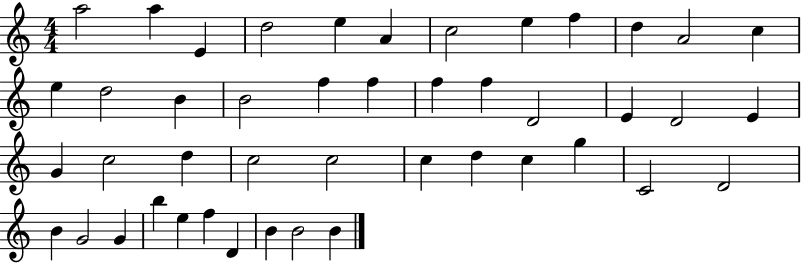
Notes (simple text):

A5/h A5/q E4/q D5/h E5/q A4/q C5/h E5/q F5/q D5/q A4/h C5/q E5/q D5/h B4/q B4/h F5/q F5/q F5/q F5/q D4/h E4/q D4/h E4/q G4/q C5/h D5/q C5/h C5/h C5/q D5/q C5/q G5/q C4/h D4/h B4/q G4/h G4/q B5/q E5/q F5/q D4/q B4/q B4/h B4/q